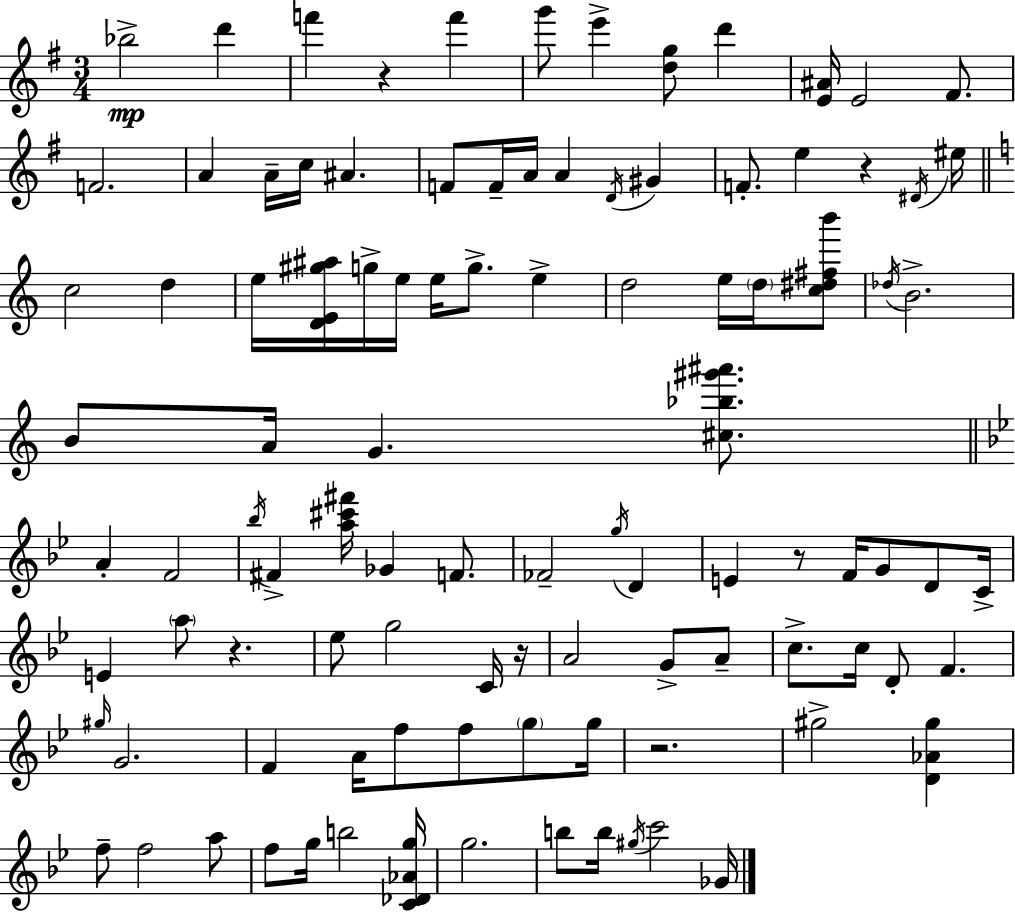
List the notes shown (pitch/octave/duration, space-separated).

Bb5/h D6/q F6/q R/q F6/q G6/e E6/q [D5,G5]/e D6/q [E4,A#4]/s E4/h F#4/e. F4/h. A4/q A4/s C5/s A#4/q. F4/e F4/s A4/s A4/q {D4/s} G#4/q F4/e. E5/q R/q {D#4/s} E#5/s C5/h D5/q E5/s [D4,E4,G#5,A#5]/s G5/s E5/s E5/s G5/e. E5/q D5/h E5/s D5/s [C5,D#5,F#5,B6]/e {Db5/s} B4/h. B4/e A4/s G4/q. [C#5,Bb5,G#6,A#6]/e. A4/q F4/h {Bb5/s} F#4/q [A5,C#6,F#6]/s Gb4/q F4/e. Fb4/h {G5/s} D4/q E4/q R/e F4/s G4/e D4/e C4/s E4/q A5/e R/q. Eb5/e G5/h C4/s R/s A4/h G4/e A4/e C5/e. C5/s D4/e F4/q. {G#5/s} G4/h. F4/q A4/s F5/e F5/e G5/e G5/s R/h. G#5/h [D4,Ab4,G#5]/q F5/e F5/h A5/e F5/e G5/s B5/h [C4,Db4,Ab4,G5]/s G5/h. B5/e B5/s {G#5/s} C6/h Gb4/s